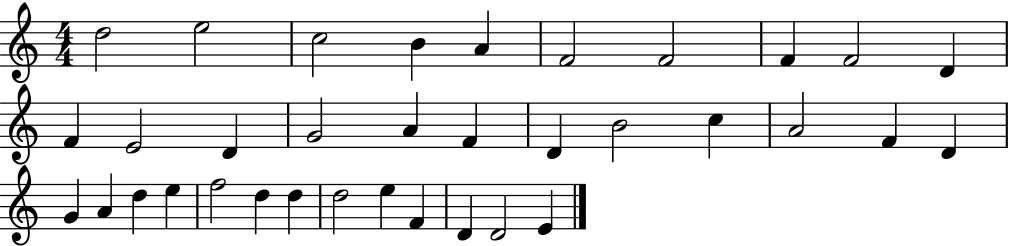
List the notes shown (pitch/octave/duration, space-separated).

D5/h E5/h C5/h B4/q A4/q F4/h F4/h F4/q F4/h D4/q F4/q E4/h D4/q G4/h A4/q F4/q D4/q B4/h C5/q A4/h F4/q D4/q G4/q A4/q D5/q E5/q F5/h D5/q D5/q D5/h E5/q F4/q D4/q D4/h E4/q